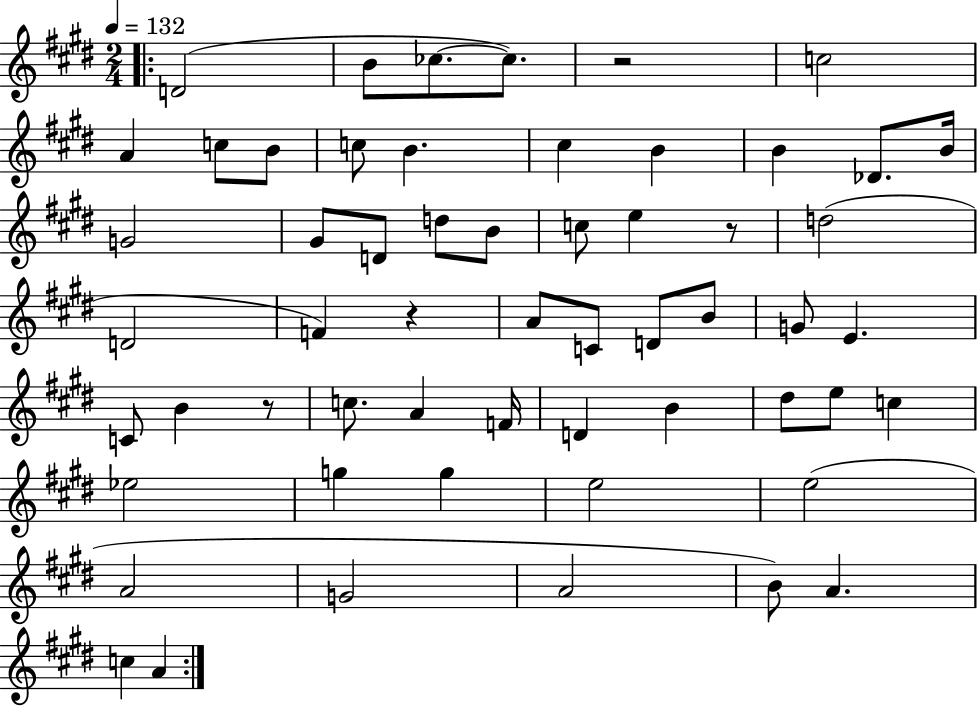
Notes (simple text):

D4/h B4/e Cb5/e. Cb5/e. R/h C5/h A4/q C5/e B4/e C5/e B4/q. C#5/q B4/q B4/q Db4/e. B4/s G4/h G#4/e D4/e D5/e B4/e C5/e E5/q R/e D5/h D4/h F4/q R/q A4/e C4/e D4/e B4/e G4/e E4/q. C4/e B4/q R/e C5/e. A4/q F4/s D4/q B4/q D#5/e E5/e C5/q Eb5/h G5/q G5/q E5/h E5/h A4/h G4/h A4/h B4/e A4/q. C5/q A4/q